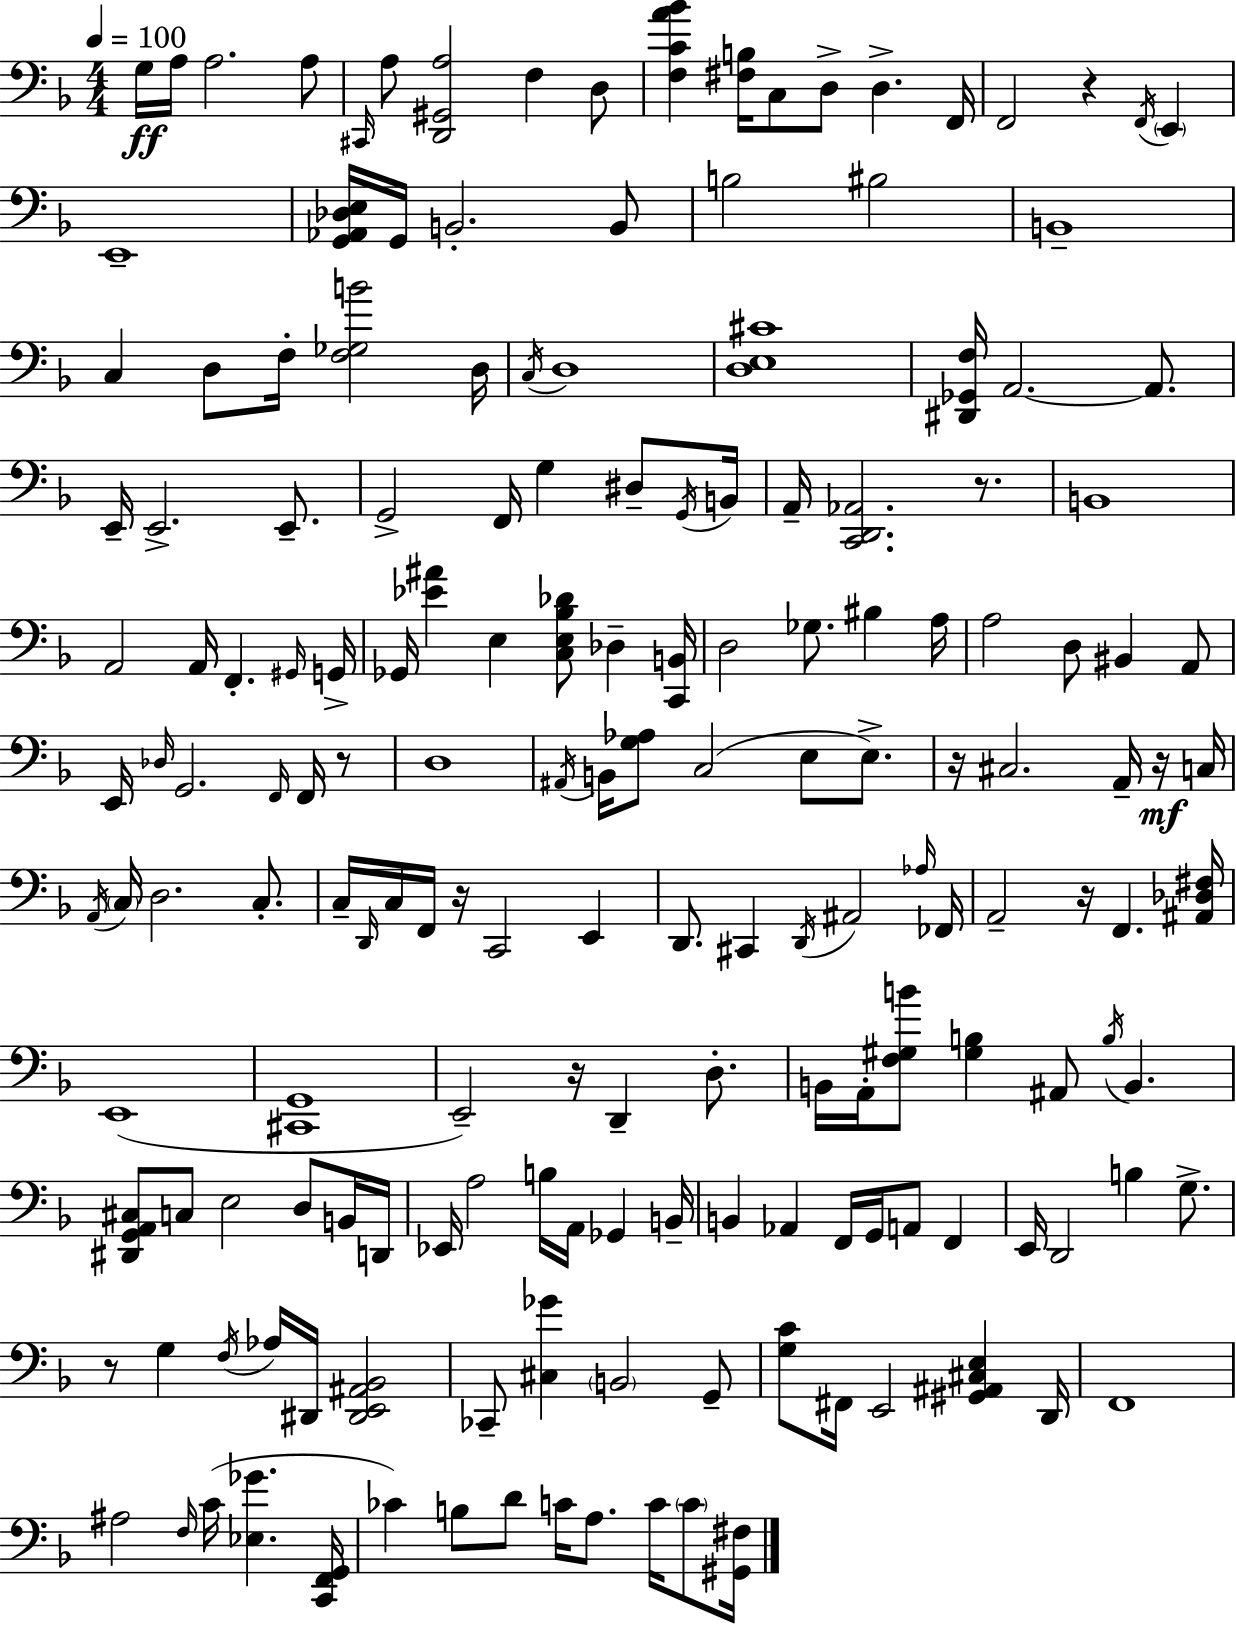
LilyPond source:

{
  \clef bass
  \numericTimeSignature
  \time 4/4
  \key d \minor
  \tempo 4 = 100
  g16\ff a16 a2. a8 | \grace { cis,16 } a8 <d, gis, a>2 f4 d8 | <f c' a' bes'>4 <fis b>16 c8 d8-> d4.-> f,16 | f,2 r4 \acciaccatura { f,16 } \parenthesize e,4 | \break e,1-- | <g, aes, des e>16 g,16 b,2.-. b,8 | b2 bis2 | b,1-- | \break c4 d8 f16-. <f ges b'>2 d16 | \acciaccatura { c16 } d1 | <d e cis'>1 | <dis, ges, f>16 a,2.~ a,8. | \break e,16-- e,2.-> e,8.-- | g,2-> f,16 g4 dis8-- \acciaccatura { g,16 } b,16 | a,16-- <c, d, aes,>2. r8. | b,1 | \break a,2 a,16 f,4.-. \grace { gis,16 } g,16-> | ges,16 <ees' ais'>4 e4 <c e bes des'>8 des4-- <c, b,>16 | d2 ges8. bis4 a16 | a2 d8 bis,4 a,8 | \break e,16 \grace { des16 } g,2. \grace { f,16 } f,16 r8 | d1 | \acciaccatura { ais,16 } b,16 <g aes>8 c2( e8 e8.->) | r16 cis2. a,16-- r16\mf c16 | \break \acciaccatura { a,16 } \parenthesize c16 d2. c8.-. | c16-- \grace { d,16 } c16 f,16 r16 c,2 e,4 | d,8. cis,4 \acciaccatura { d,16 } ais,2 \grace { aes16 } fes,16 | a,2-- r16 f,4. <ais, des fis>16 | \break e,1( | <cis, g,>1 | e,2--) r16 d,4-- d8.-. | b,16 a,16-. <f gis b'>8 <gis b>4 ais,8 \acciaccatura { b16 } b,4. | \break <dis, g, a, cis>8 c8 e2 d8 b,16 d,16 | ees,16 a2 b16 a,16 ges,4 b,16-- | b,4 aes,4 f,16 g,16 a,8 f,4 | e,16 d,2 b4 g8.-> | \break r8 g4 \acciaccatura { f16 } aes16 dis,16 <dis, e, ais, bes,>2 | ces,8-- <cis ges'>4 \parenthesize b,2 g,8-- | <g c'>8 fis,16 e,2 <gis, ais, cis e>4 d,16 | f,1 | \break ais2 \grace { f16 }( c'16 <ees ges'>4. <c, f, g,>16 | ces'4) b8 d'8 c'16 a8. c'16 \parenthesize c'8 <gis, fis>16 | \bar "|."
}